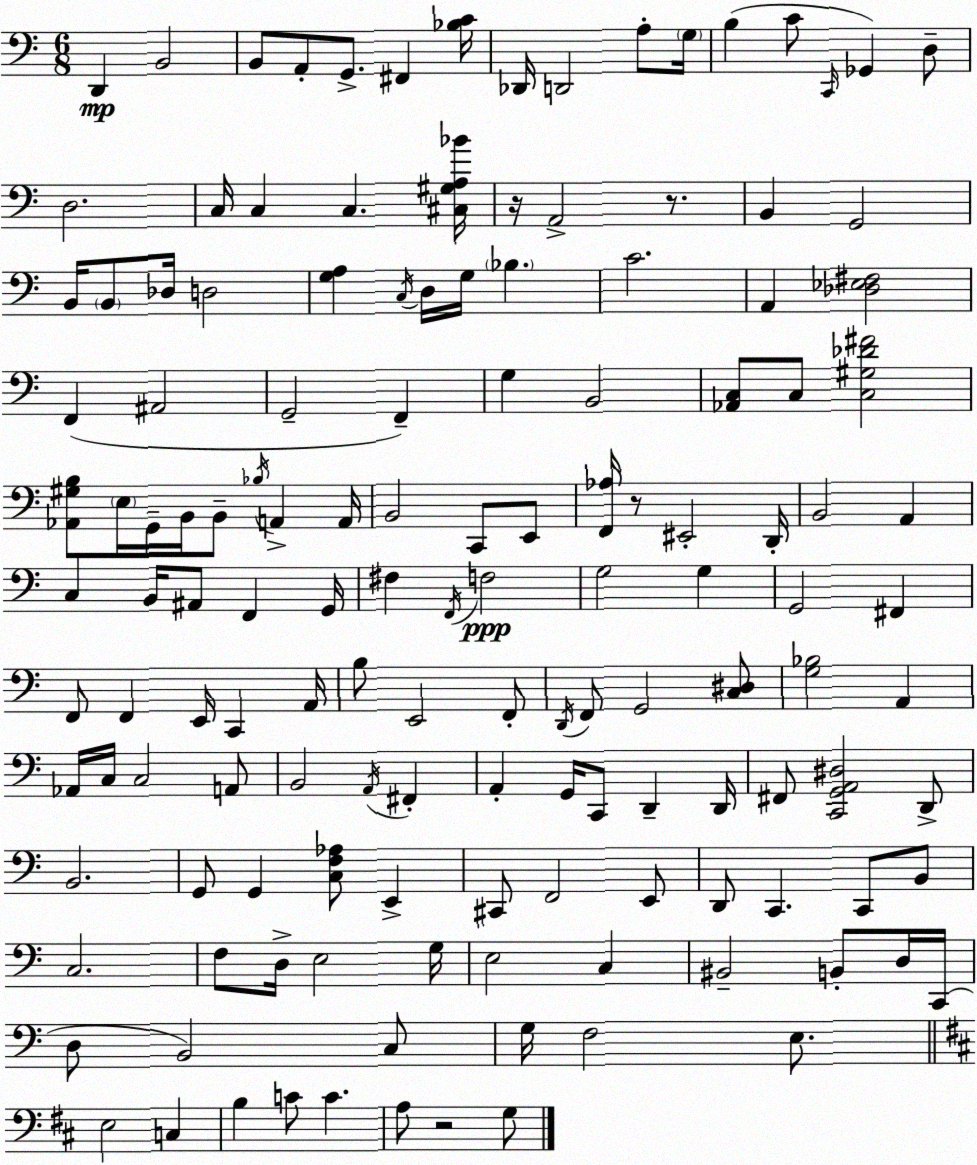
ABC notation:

X:1
T:
M:6/8
L:1/8
K:Am clef=bass
!mp!D,,2 B,,4 | B,, .A,, !accent!G,,3/2 ^F,,2 [_B,C]/2 | _D,,/2 =D,,4 .A, G,/2 | (B,2 C {C,,/2} _G,,2) !tenuto!D, |
D,6 | C,/2 C,2 C,3 [^C,^G,A,_B]/2 | z/2 !accent!A,,4 z3/2 | B,,2 G,,4 |
B,,/2 B,, _D,/2 =D,4 | [G,A,]2 {/C,/2} D,/2 G,/2 _B,3 | C6 | A,,2 [_D,_E,^F,]4 |
(F,,2 ^A,,4 | !tenuto!G,,4 !tenuto!F,,2) | G,2 B,,4 | [_A,,C,] C, [C,^G,_D^F]4 |
[_A,,^G,B,] E,/2 !tenuto!=G,,/2 B,,/2 !tenuto!B,, {/_B,/2} !accent!=A,,2 =A,,/2 | B,,4 C,, E,, | [F,,_A,]/2 z .^E,,4 .D,,/2 | B,,4 A,,2 |
C,2 B,,/2 ^A,, F,,2 G,,/2 | ^F,2 {/=F,,/2} !ppp!=F,4 | G,4 G,2 | G,,4 ^F,,2 |
F,, F,,2 E,,/2 C,,2 A,,/2 | B, E,,4 .F,, | {/D,,/2} F,, G,,4 [C,^D,] | [G,_B,]4 A,,2 |
_A,,/2 C,/2 C,4 =A,, | B,,4 {/A,,/2} .^F,,2 | .A,,2 G,,/2 C,, !tenuto!D,,2 D,,/2 | ^F,, [C,,G,,A,,^D,]4 !accent!=D,, |
B,,6 | G,, G,,2 [C,F,_A,] !accent!E,,2 | ^C,, F,,4 E,, | D,, C,,3 C,, B,, |
C,6 | F, !accent!D,/2 E,4 G,/2 | E,4 C,2 | !tenuto!^B,,4 .=B,, D,/2 (C,,/2 |
D, B,,4) C, | G,/2 F,4 E,3/2 ||
K:Bm clef=bass
E,4 =C,2 | B,2 =C =C3 | A, z4 G, |]